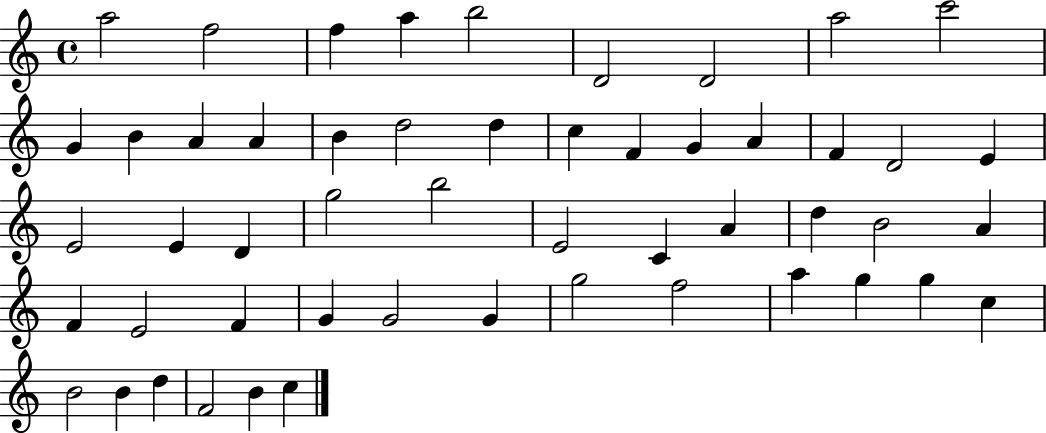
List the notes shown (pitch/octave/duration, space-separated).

A5/h F5/h F5/q A5/q B5/h D4/h D4/h A5/h C6/h G4/q B4/q A4/q A4/q B4/q D5/h D5/q C5/q F4/q G4/q A4/q F4/q D4/h E4/q E4/h E4/q D4/q G5/h B5/h E4/h C4/q A4/q D5/q B4/h A4/q F4/q E4/h F4/q G4/q G4/h G4/q G5/h F5/h A5/q G5/q G5/q C5/q B4/h B4/q D5/q F4/h B4/q C5/q